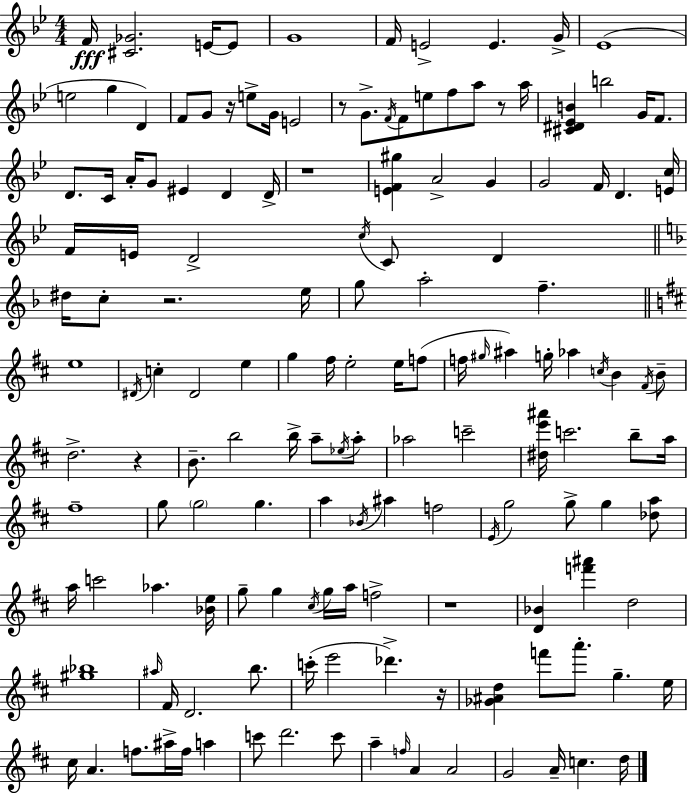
F4/s [C#4,Gb4]/h. E4/s E4/e G4/w F4/s E4/h E4/q. G4/s Eb4/w E5/h G5/q D4/q F4/e G4/e R/s E5/e G4/s E4/h R/e G4/e. {F4/s} F4/e E5/e F5/e A5/e R/e A5/s [C#4,D#4,Eb4,B4]/q B5/h G4/s F4/e. D4/e. C4/s A4/s G4/e E#4/q D4/q D4/s R/w [E4,F4,G#5]/q A4/h G4/q G4/h F4/s D4/q. [E4,C5]/s F4/s E4/s D4/h {C5/s} C4/e D4/q D#5/s C5/e R/h. E5/s G5/e A5/h F5/q. E5/w {D#4/s} C5/q D#4/h E5/q G5/q F#5/s E5/h E5/s F5/e F5/s {G#5/s} A#5/q G5/s Ab5/q {C5/s} B4/q {F#4/s} B4/e D5/h. R/q B4/e. B5/h B5/s A5/e {Eb5/s} A5/e Ab5/h C6/h [D#5,E6,A#6]/s C6/h. B5/e A5/s F#5/w G5/e G5/h G5/q. A5/q {Bb4/s} A#5/q F5/h {E4/s} G5/h G5/e G5/q [Db5,A5]/e A5/s C6/h Ab5/q. [Bb4,E5]/s G5/e G5/q {C#5/s} G5/s A5/s F5/h R/w [D4,Bb4]/q [F6,A#6]/q D5/h [G#5,Bb5]/w {A#5/s} F#4/s D4/h. B5/e. C6/s E6/h Db6/q. R/s [Gb4,A#4,D5]/q F6/e A6/e. G5/q. E5/s C#5/s A4/q. F5/e. A#5/s F5/s A5/q C6/e D6/h. C6/e A5/q {F5/s} A4/q A4/h G4/h A4/s C5/q. D5/s